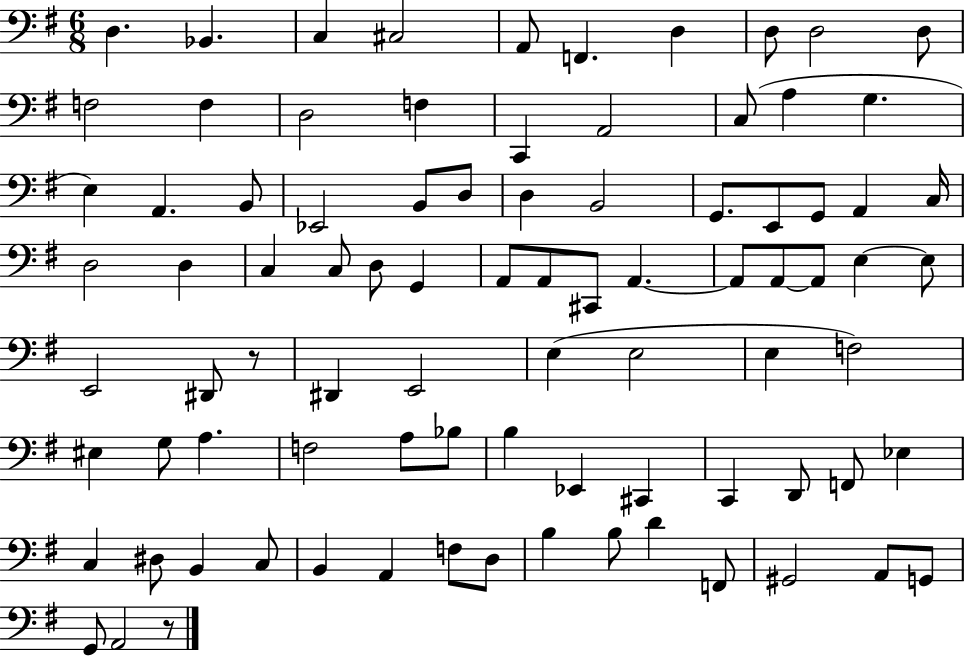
X:1
T:
M:6/8
L:1/8
K:G clef=bass
D,3 _B,,3 | C,2 ^C,4 | A,, =F,,3 D,2 | D, D,4 D, |
=F,4 =F,2 | D,4 =F,2 | C,,2 A,,4 | (C, A,2 G,3 |
E,2) A,,3 B,, | _E,,4 B,, D, | D,2 B,,4 | G,,3/2 E,, G,, A,,2 C,/2 |
D,4 D,2 | C,2 C, D, G,,2 | A,, A,, ^C,, A,,3- | A,, A,,- A,, E,2- E, |
E,,4 ^D,, z | ^D,,2 E,,4 | (E,2 E,4 | E,2 =F,4) |
^E,2 G, A,3 | =F,4 A, _B, | B,2 _E,,2 ^C,,2 | C,,2 D,, =F,, _E,2 |
C,2 ^D, B,,2 C, | B,,2 A,,2 =F, D, | B,2 B, D2 =F,, | ^G,,4 A,, =G,, |
G,, A,,4 z |]